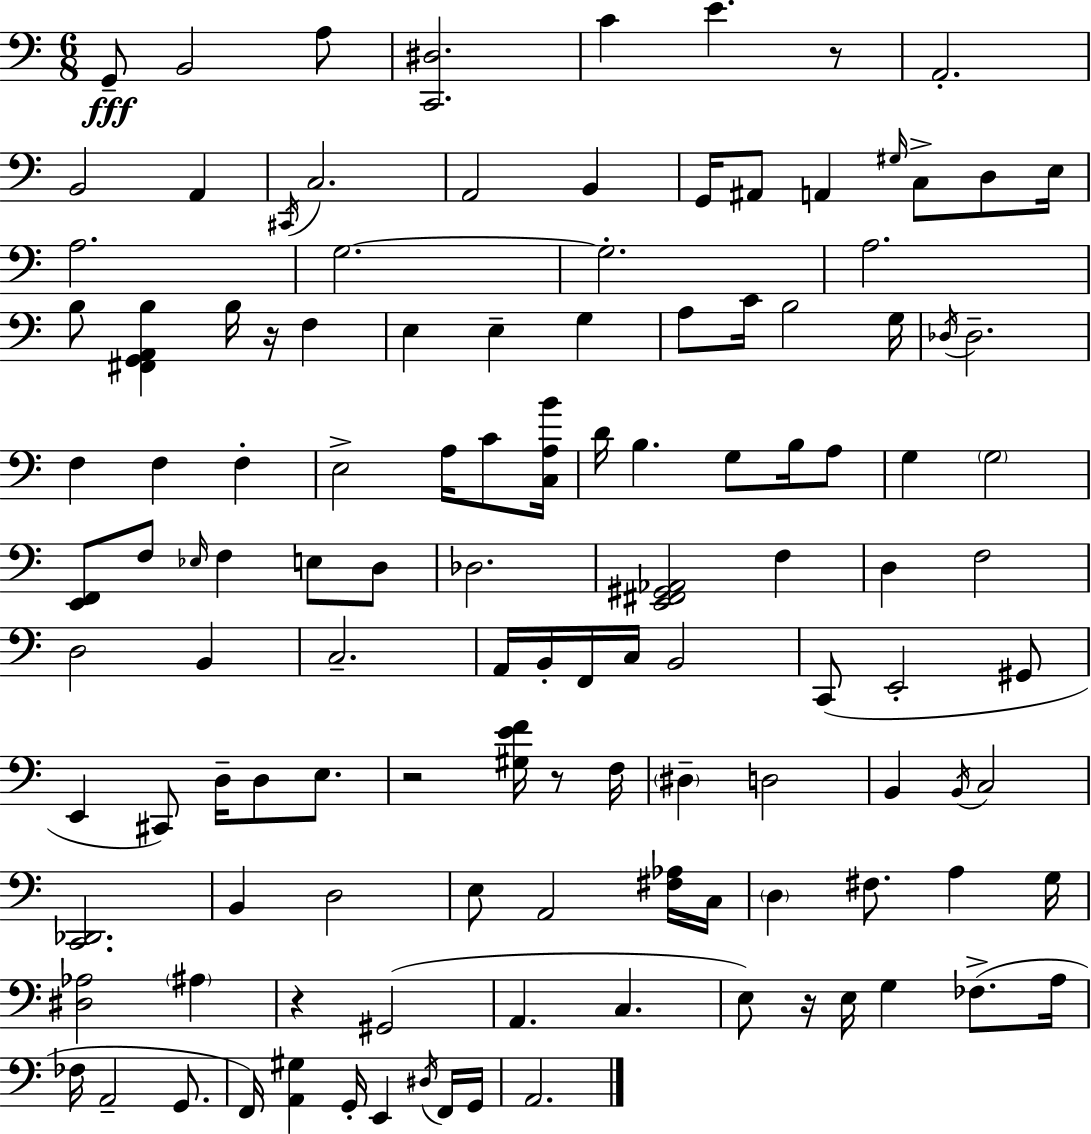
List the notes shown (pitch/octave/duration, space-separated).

G2/e B2/h A3/e [C2,D#3]/h. C4/q E4/q. R/e A2/h. B2/h A2/q {C#2/s} C3/h. A2/h B2/q G2/s A#2/e A2/q {G#3/s} C3/e D3/e E3/s A3/h. G3/h. G3/h. A3/h. B3/e [F#2,G2,A2,B3]/q B3/s R/s F3/q E3/q E3/q G3/q A3/e C4/s B3/h G3/s {Db3/s} Db3/h. F3/q F3/q F3/q E3/h A3/s C4/e [C3,A3,B4]/s D4/s B3/q. G3/e B3/s A3/e G3/q G3/h [E2,F2]/e F3/e {Eb3/s} F3/q E3/e D3/e Db3/h. [E2,F#2,G#2,Ab2]/h F3/q D3/q F3/h D3/h B2/q C3/h. A2/s B2/s F2/s C3/s B2/h C2/e E2/h G#2/e E2/q C#2/e D3/s D3/e E3/e. R/h [G#3,E4,F4]/s R/e F3/s D#3/q D3/h B2/q {B2/s} C3/h [C2,Db2]/h. B2/q D3/h E3/e A2/h [F#3,Ab3]/s C3/s D3/q F#3/e. A3/q G3/s [D#3,Ab3]/h A#3/q R/q G#2/h A2/q. C3/q. E3/e R/s E3/s G3/q Fb3/e. A3/s Fb3/s A2/h G2/e. F2/s [A2,G#3]/q G2/s E2/q {D#3/s} F2/s G2/s A2/h.